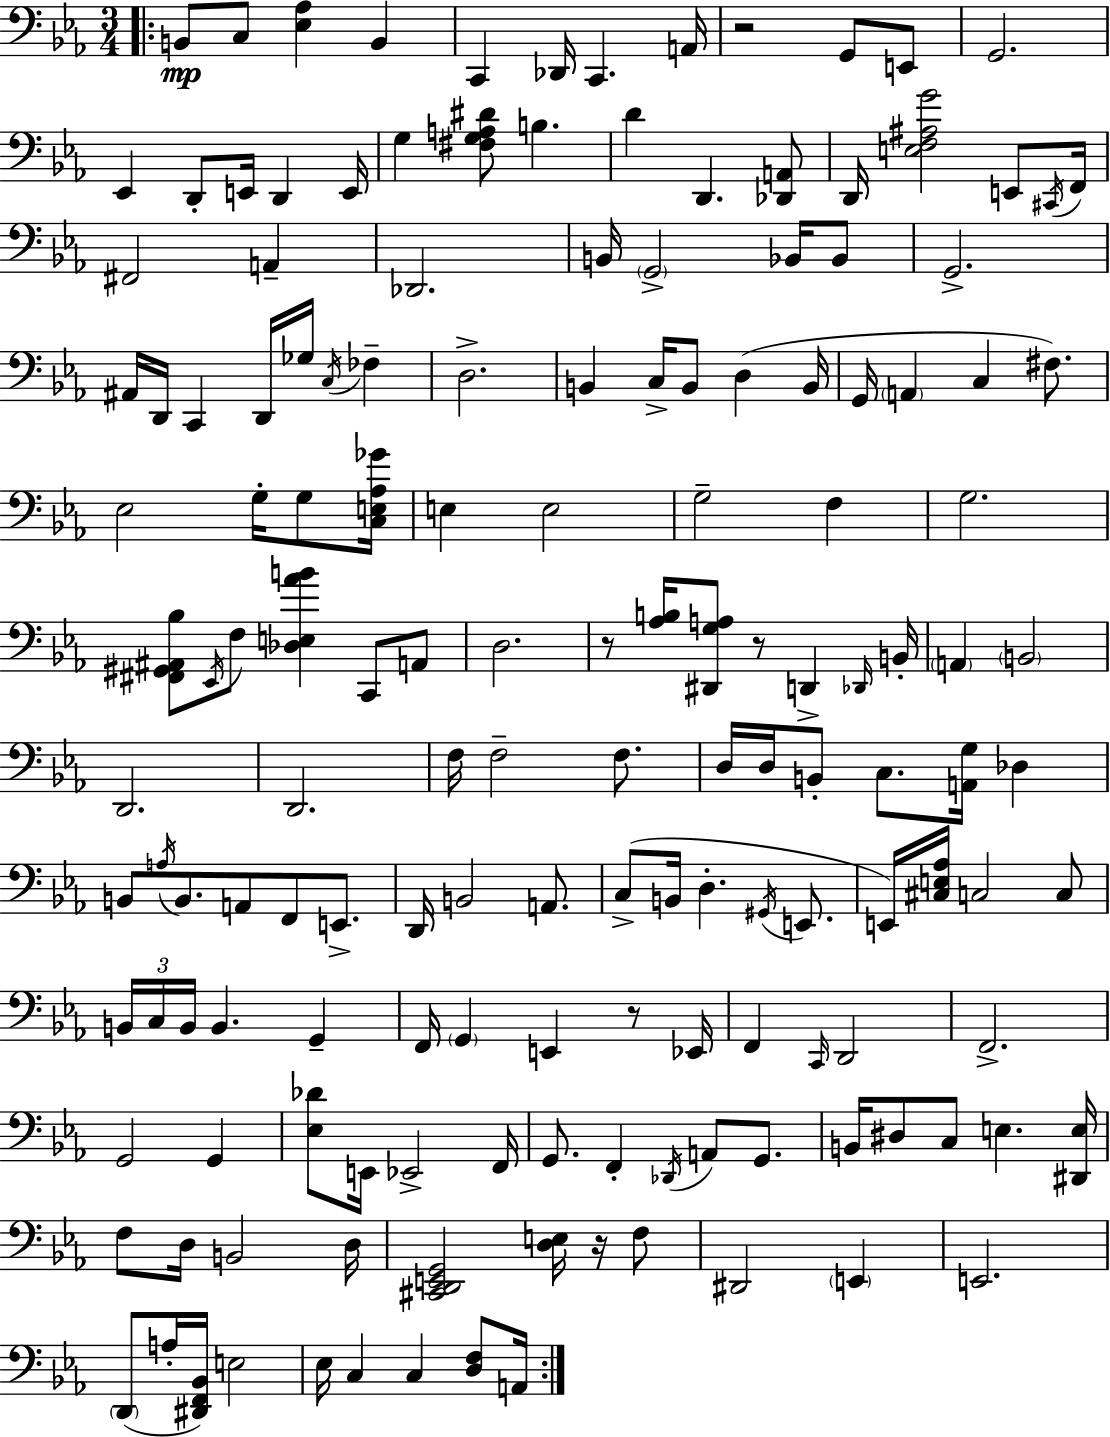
{
  \clef bass
  \numericTimeSignature
  \time 3/4
  \key c \minor
  \repeat volta 2 { \bar ".|:" b,8\mp c8 <ees aes>4 b,4 | c,4 des,16 c,4. a,16 | r2 g,8 e,8 | g,2. | \break ees,4 d,8-. e,16 d,4 e,16 | g4 <fis g a dis'>8 b4. | d'4 d,4. <des, a,>8 | d,16 <e f ais g'>2 e,8 \acciaccatura { cis,16 } f,16 | \break fis,2 a,4-- | des,2. | b,16 \parenthesize g,2-> bes,16 bes,8 | g,2.-> | \break ais,16 d,16 c,4 d,16 ges16 \acciaccatura { c16 } fes4-- | d2.-> | b,4 c16-> b,8 d4( b,16 | g,16 \parenthesize a,4 c4 fis8.) | \break ees2 g16-. g8 <c e aes ges'>16 | e4 e2 | g2-- f4 | g2. | \break <fis, gis, ais, bes>8 \acciaccatura { ees,16 } f8 <des e aes' b'>4 c,8 a,8 | d2. | r8 <aes b>16 <dis, g a>8 r8 d,4-> \grace { des,16 } b,16-. | \parenthesize a,4 \parenthesize b,2 | \break d,2. | d,2. | f16 f2-- f8. | d16 d16 b,8-. c8. <a, g>16 des4 | \break b,8 \acciaccatura { a16 } b,8. a,8 f,8 e,8.-> | d,16 b,2 a,8. | c8->( b,16 d4.-. \acciaccatura { gis,16 } e,8. | e,16) <cis e aes>16 c2 c8 | \break \tuplet 3/2 { b,16 c16 b,16 } b,4. g,4-- | f,16 \parenthesize g,4 e,4 r8 ees,16 | f,4 \grace { c,16 } d,2 | f,2.-> | \break g,2 g,4 | <ees des'>8 e,16 ees,2-> f,16 | g,8. f,4-. \acciaccatura { des,16 } a,8 g,8. | b,16 dis8 c8 e4. <dis, e>16 | \break f8 d16 b,2 d16 | <cis, d, e, g,>2 <d e>16 r16 f8 | dis,2 \parenthesize e,4 | e,2. | \break \parenthesize d,8( a16-. <dis, f, bes,>16) e2 | ees16 c4 c4 <d f>8 a,16 | }
}